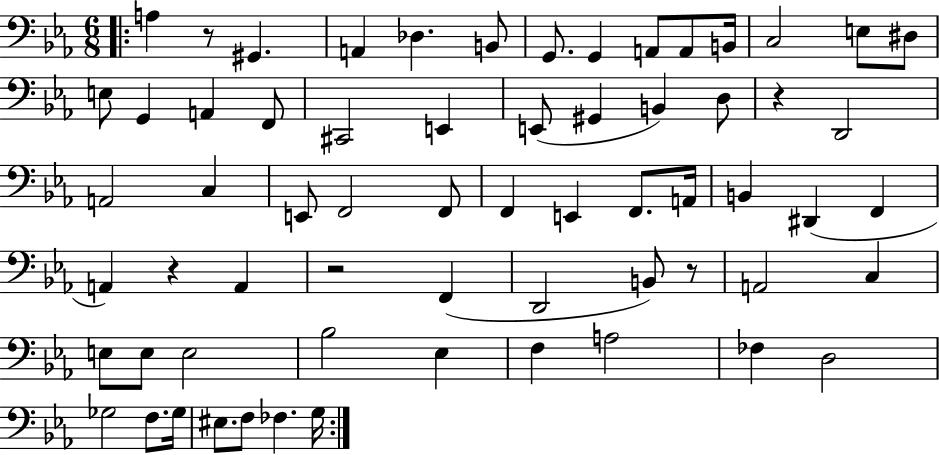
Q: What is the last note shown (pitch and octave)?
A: G3